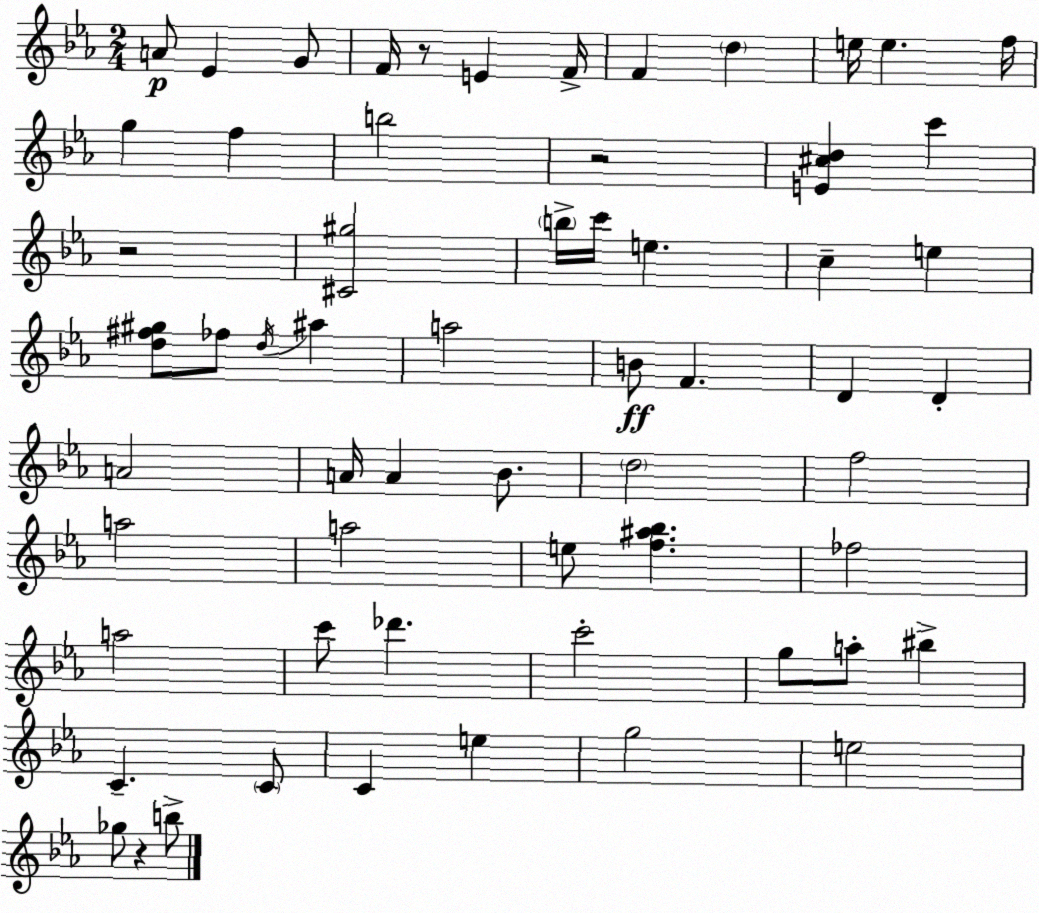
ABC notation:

X:1
T:
M:2/4
L:1/8
K:Cm
!p!=A E2 G | F/2 z =E2 !accent!F/2 | F2 d2 | =e/2 =e3 f/2 |
g2 f2 | =b4 | z4 | [=E^cd]2 =c'2 |
z4 | [^C^g]4 | !accent!=b/2 c'/2 =e3 | !tenuto!c2 =e2 |
[d^f^g] _f {/d/2} ^a2 | =a4 | !ff!=B F3 | D2 .D2 |
=A4 | =A/2 =A2 B3/2 | d4 | f4 |
=a4 | =a4 | =e [f^ab]3 | _f4 |
=a4 | c' _d'3 | .c'4 | g .=a !accent!^b2 |
!tenuto!C3 C | C2 =e2 | g4 | =e4 |
_g z2 !accent!=b |]